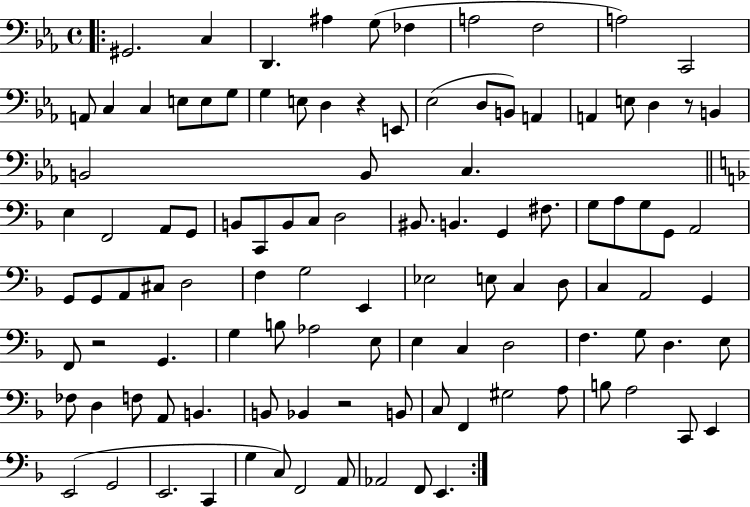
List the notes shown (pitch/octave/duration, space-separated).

G#2/h. C3/q D2/q. A#3/q G3/e Fb3/q A3/h F3/h A3/h C2/h A2/e C3/q C3/q E3/e E3/e G3/e G3/q E3/e D3/q R/q E2/e Eb3/h D3/e B2/e A2/q A2/q E3/e D3/q R/e B2/q B2/h B2/e C3/q. E3/q F2/h A2/e G2/e B2/e C2/e B2/e C3/e D3/h B#2/e. B2/q. G2/q F#3/e. G3/e A3/e G3/e G2/e A2/h G2/e G2/e A2/e C#3/e D3/h F3/q G3/h E2/q Eb3/h E3/e C3/q D3/e C3/q A2/h G2/q F2/e R/h G2/q. G3/q B3/e Ab3/h E3/e E3/q C3/q D3/h F3/q. G3/e D3/q. E3/e Fb3/e D3/q F3/e A2/e B2/q. B2/e Bb2/q R/h B2/e C3/e F2/q G#3/h A3/e B3/e A3/h C2/e E2/q E2/h G2/h E2/h. C2/q G3/q C3/e F2/h A2/e Ab2/h F2/e E2/q.